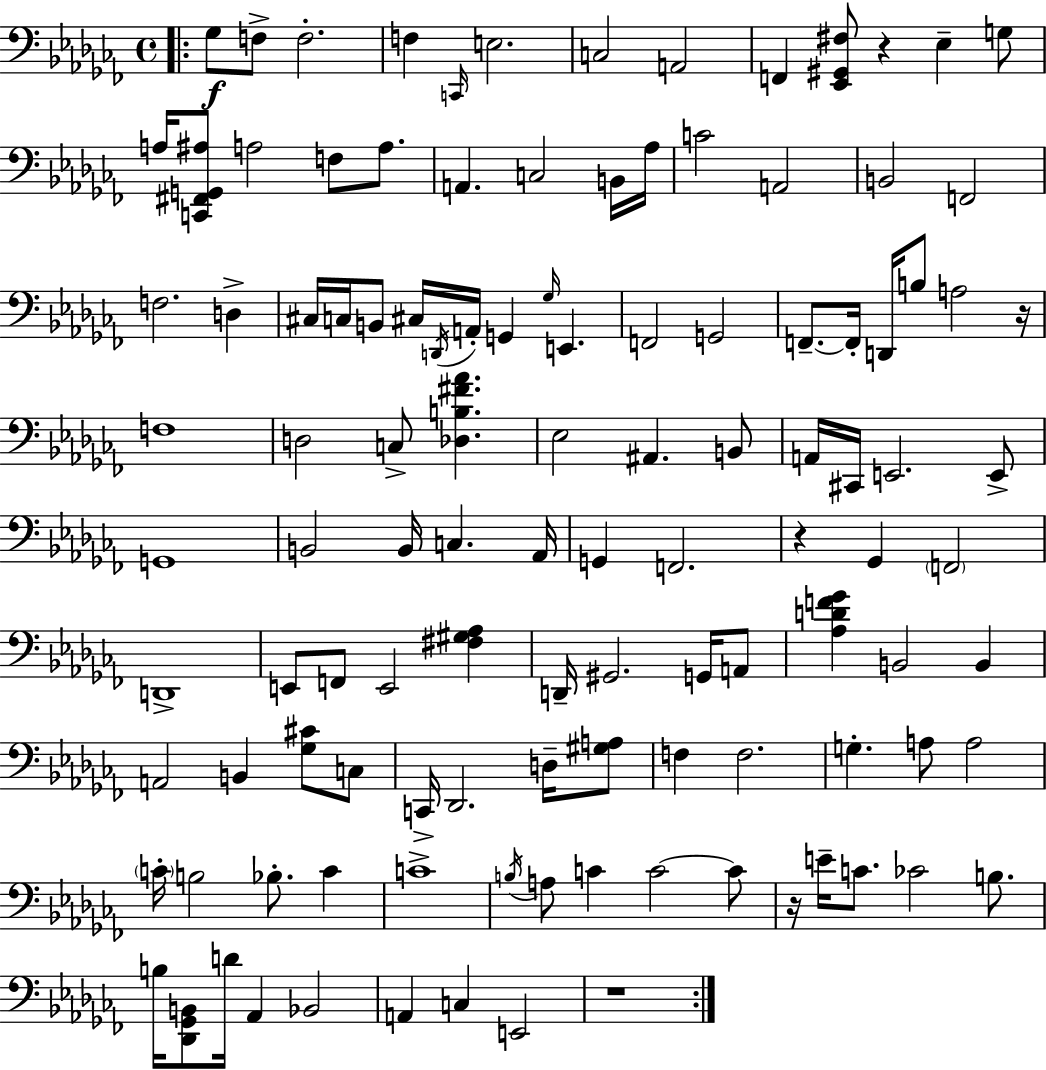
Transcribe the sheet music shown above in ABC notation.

X:1
T:
M:C
L:1/8
K:Abm clef=bass
|: !f!G, !accent!=F, .=F,6 | =F,2 {=C,,/2} =E,6 | =C,4 =A,,4 | =F,,2 [E,,^G,,^F,] z2 !tenuto!E,2 =G, |
=A,/2 [=C,,^F,,=G,,^A,] =A,4 =F, =A,3/2 | =A,,3 =C,4 =B,,/2 _A,/2 | =C4 =A,,4 | =B,,4 =F,,4 |
=F,6 !accent!=D,2 | ^C,/2 =C,/2 =B,, ^C,/2 {/=D,,/2} .=A,,/2 =G,,2 {_G,/2} =E,,3 | =F,,4 =G,,4 | !tenuto!=F,,3/2- .=F,,/2 =D,,/2 =B, =A,4 z/2 |
=F,8 | =D,4 !accent!=C, [_D,=B,^FA]3 | E,4 ^A,,3 =B,, | =A,,/2 ^C,,/2 =E,,6 !accent!=E,, |
=G,,8 | =B,,4 =B,,/2 =C,3 A,,/2 | =G,,2 =F,,6 | z2 G,,2 =F,,4 |
!accent!=D,,8 | =E,, =F,, =E,,4 [^F,^G,A,]2 | !tenuto!=D,,/2 ^G,,6 =G,,/2 =A,, | [A,=D=FG]2 =B,,4 =B,,2 |
=A,,4 =B,,2 [G,^C] =C, | !accent!=C,,/2 D,,6 !tenuto!=D,/2 [^G,=A,] | =F,2 =F,6 | .=G,3 =A, =A,4 |
.=C/2 =B,4 ._B,3/2 =C2 | !accent!=C8 | {/=B,/2} =A, =C2 =C4- =C | z/2 !tenuto!=E/2 =C3/2 _C4 =B,3/2 |
=B,/2 [D,,G,,=B,,] =D/2 A,,2 _B,,4 | =A,,2 =C,2 =E,,4 | z8 :|